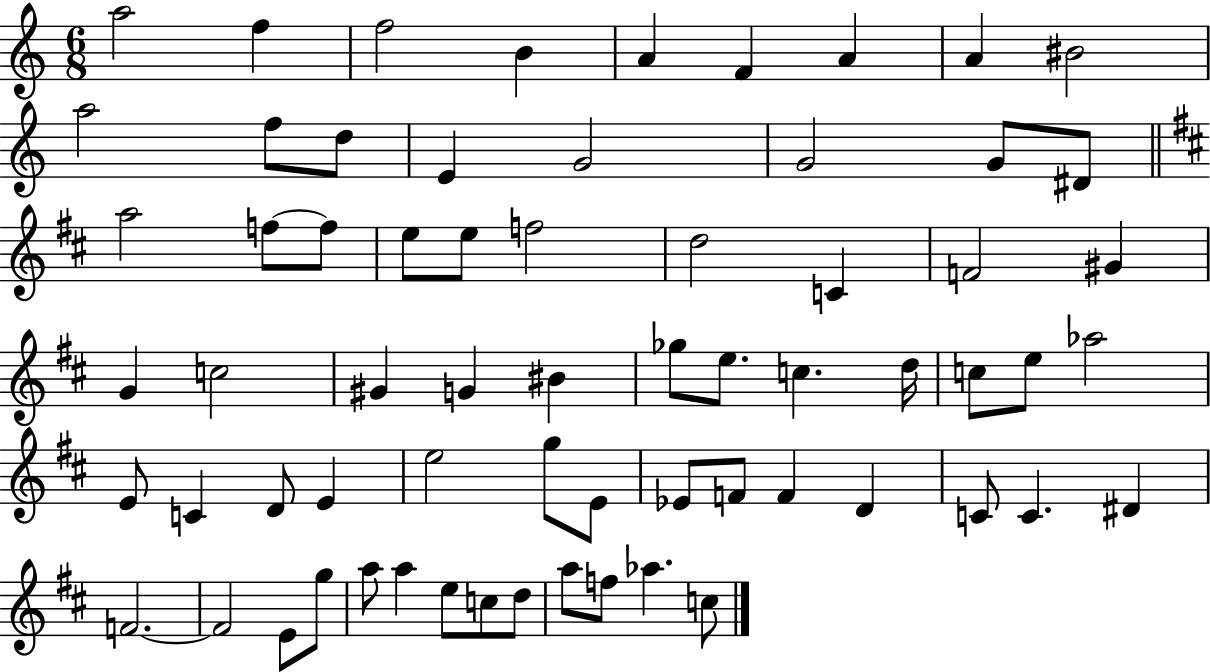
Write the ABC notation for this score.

X:1
T:
M:6/8
L:1/8
K:C
a4 f2 | f4 B2 | A2 F2 A2 | A2 ^B4 |
a4 f d | E2 G4 | G4 G ^D ||
K:Bm
a4 =f- =f | e e =f4 | d4 =C2 | =F4 ^G2 |
G2 =c4 | ^G2 =G2 ^B2 | _g e3/2 =c3 d/2 | =c e _a4 |
E =C2 D E2 | e4 g E | _E =F =F2 D2 | =C =C3 ^D2 |
=F6- | =F4 E g | a a2 e =c d | a =f _a3 =c |]